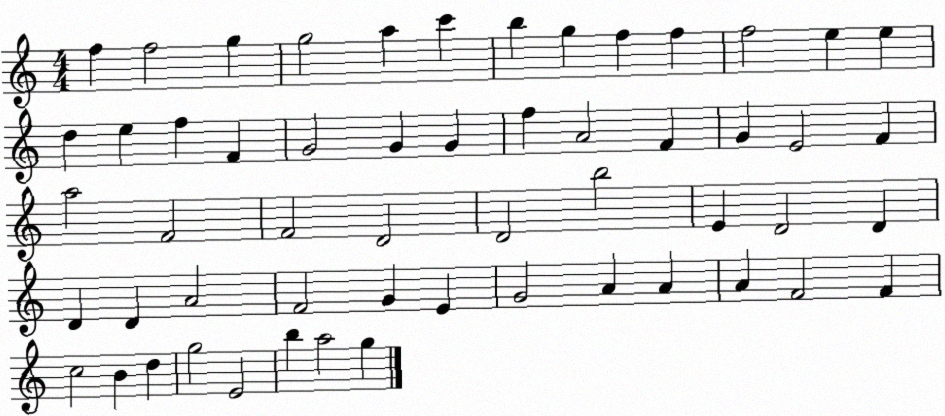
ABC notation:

X:1
T:
M:4/4
L:1/8
K:C
f2 f4 g2 | g4 a2 c'2 | b2 g2 f2 f2 | f4 e2 e2 |
d2 e2 f2 F2 | G4 G2 G2 | f2 A4 F2 | G2 E4 F2 |
a4 F4 | F4 D4 | D4 b4 | E2 D4 D2 |
D2 D2 A4 | F4 G2 E2 | G4 A2 A2 | A2 F4 F2 |
c4 B2 d2 | g4 E4 | b2 a4 g2 |]